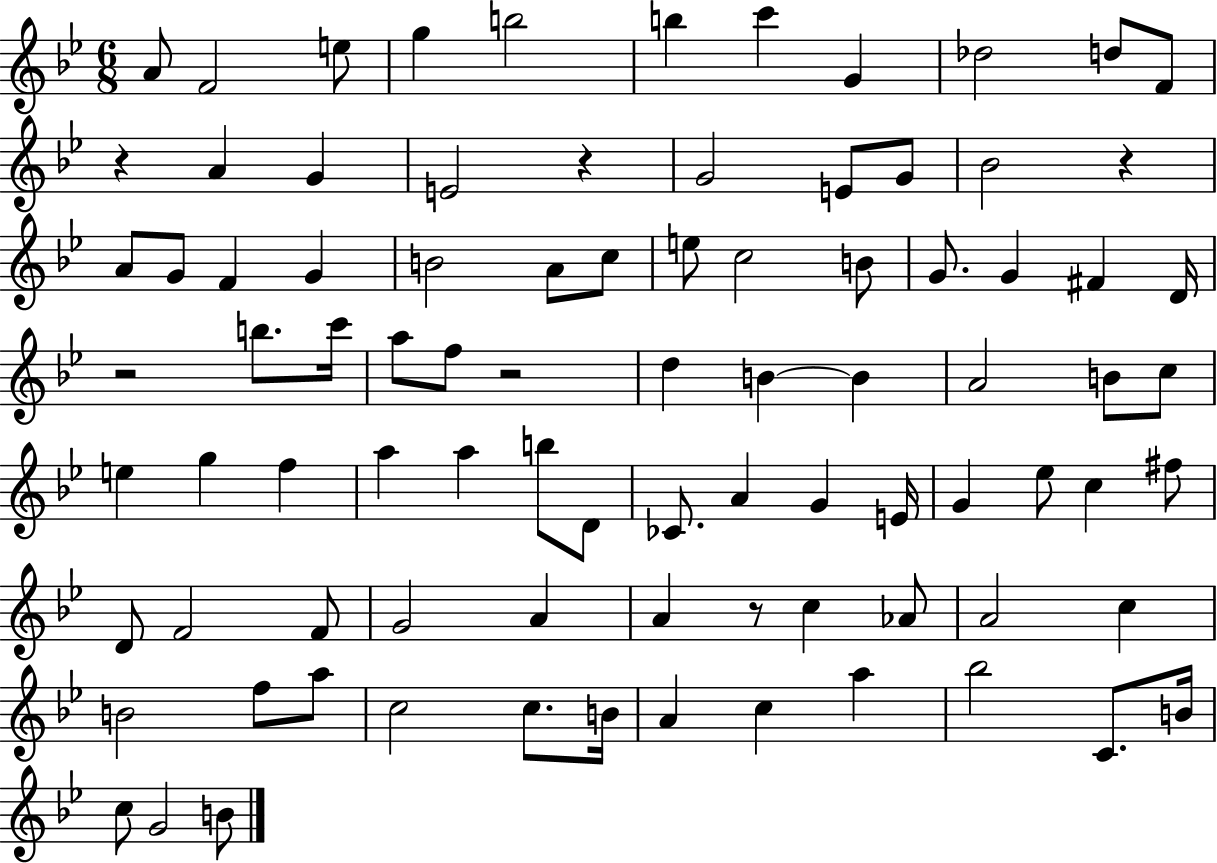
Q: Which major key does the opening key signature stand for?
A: Bb major